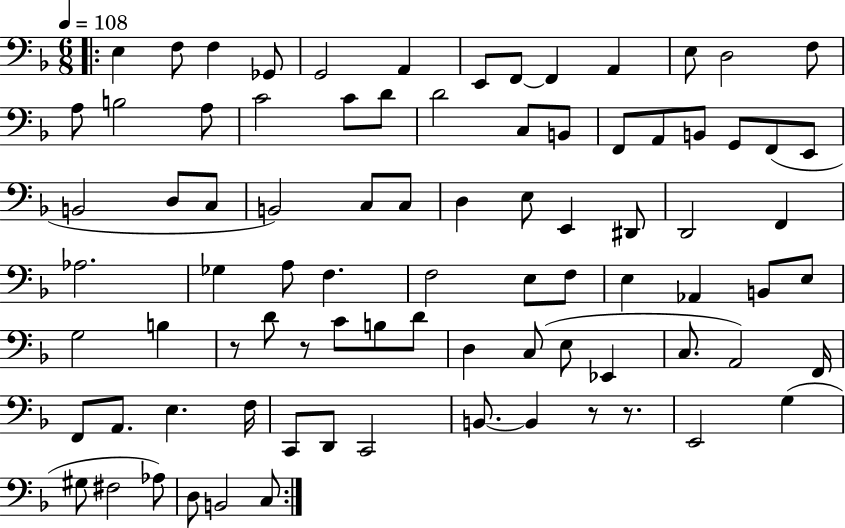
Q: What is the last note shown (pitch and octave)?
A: C3